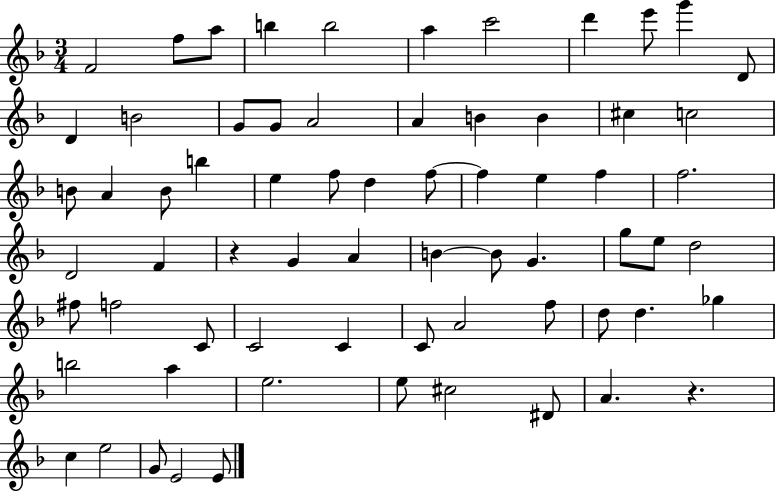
{
  \clef treble
  \numericTimeSignature
  \time 3/4
  \key f \major
  f'2 f''8 a''8 | b''4 b''2 | a''4 c'''2 | d'''4 e'''8 g'''4 d'8 | \break d'4 b'2 | g'8 g'8 a'2 | a'4 b'4 b'4 | cis''4 c''2 | \break b'8 a'4 b'8 b''4 | e''4 f''8 d''4 f''8~ | f''4 e''4 f''4 | f''2. | \break d'2 f'4 | r4 g'4 a'4 | b'4~ b'8 g'4. | g''8 e''8 d''2 | \break fis''8 f''2 c'8 | c'2 c'4 | c'8 a'2 f''8 | d''8 d''4. ges''4 | \break b''2 a''4 | e''2. | e''8 cis''2 dis'8 | a'4. r4. | \break c''4 e''2 | g'8 e'2 e'8 | \bar "|."
}